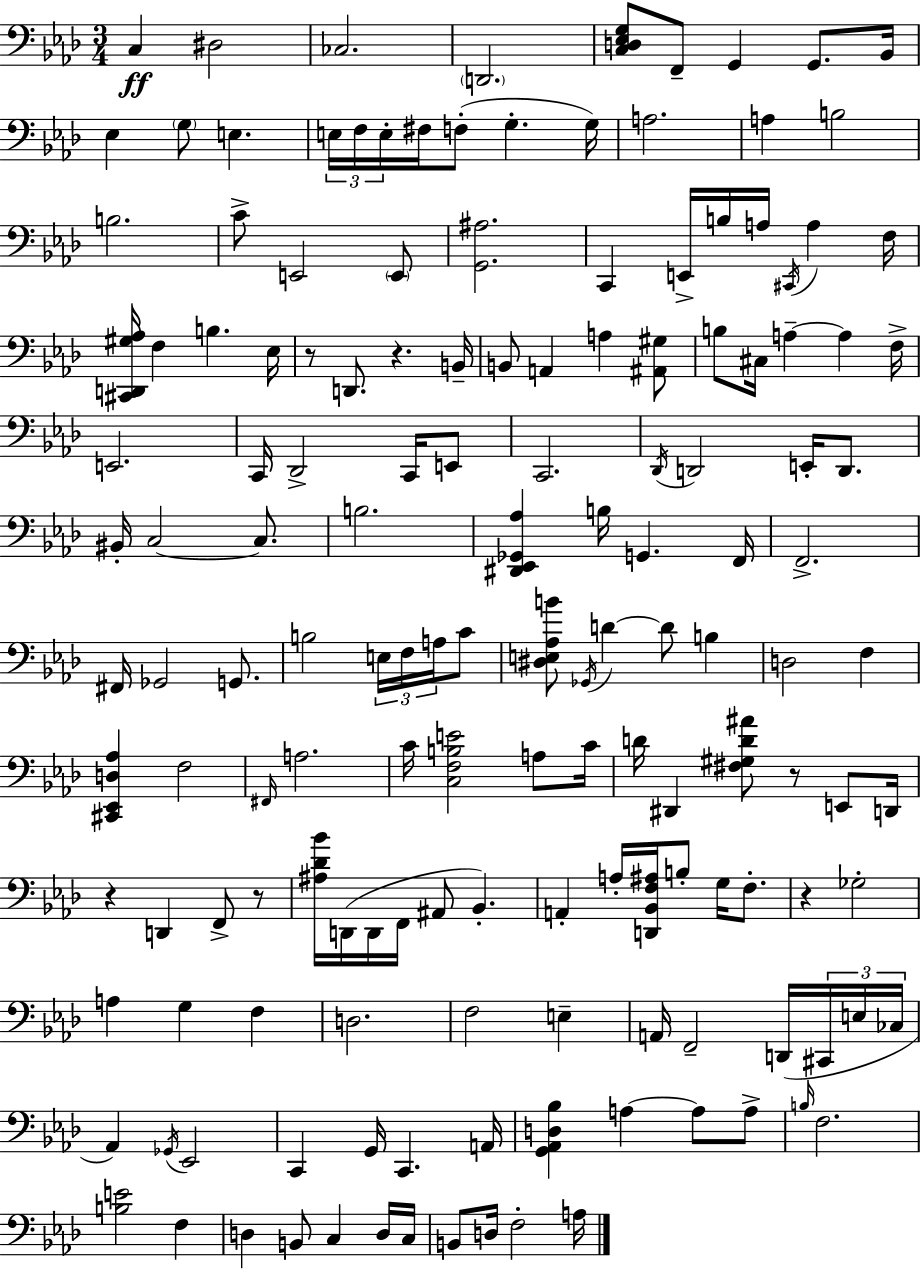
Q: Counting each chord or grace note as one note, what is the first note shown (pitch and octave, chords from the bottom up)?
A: C3